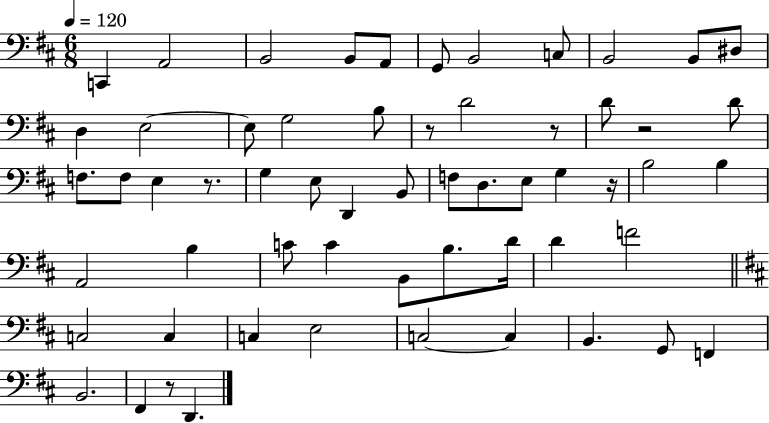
C2/q A2/h B2/h B2/e A2/e G2/e B2/h C3/e B2/h B2/e D#3/e D3/q E3/h E3/e G3/h B3/e R/e D4/h R/e D4/e R/h D4/e F3/e. F3/e E3/q R/e. G3/q E3/e D2/q B2/e F3/e D3/e. E3/e G3/q R/s B3/h B3/q A2/h B3/q C4/e C4/q B2/e B3/e. D4/s D4/q F4/h C3/h C3/q C3/q E3/h C3/h C3/q B2/q. G2/e F2/q B2/h. F#2/q R/e D2/q.